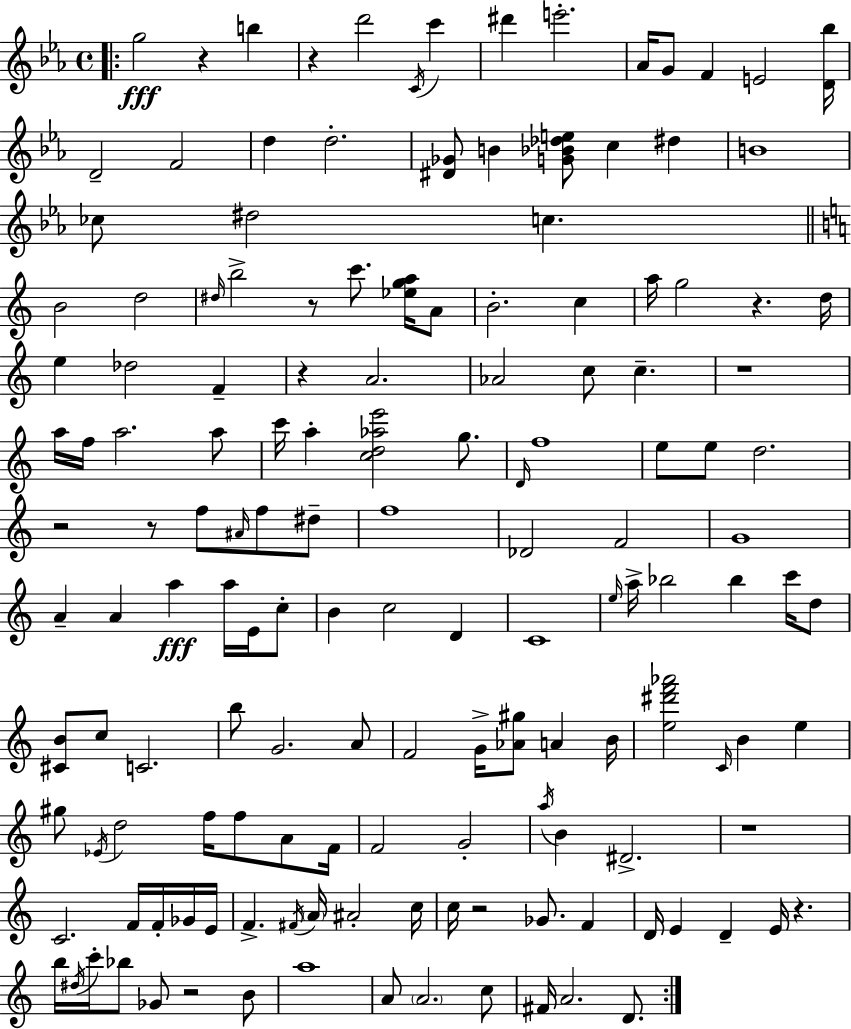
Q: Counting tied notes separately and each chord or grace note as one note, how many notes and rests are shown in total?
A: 150